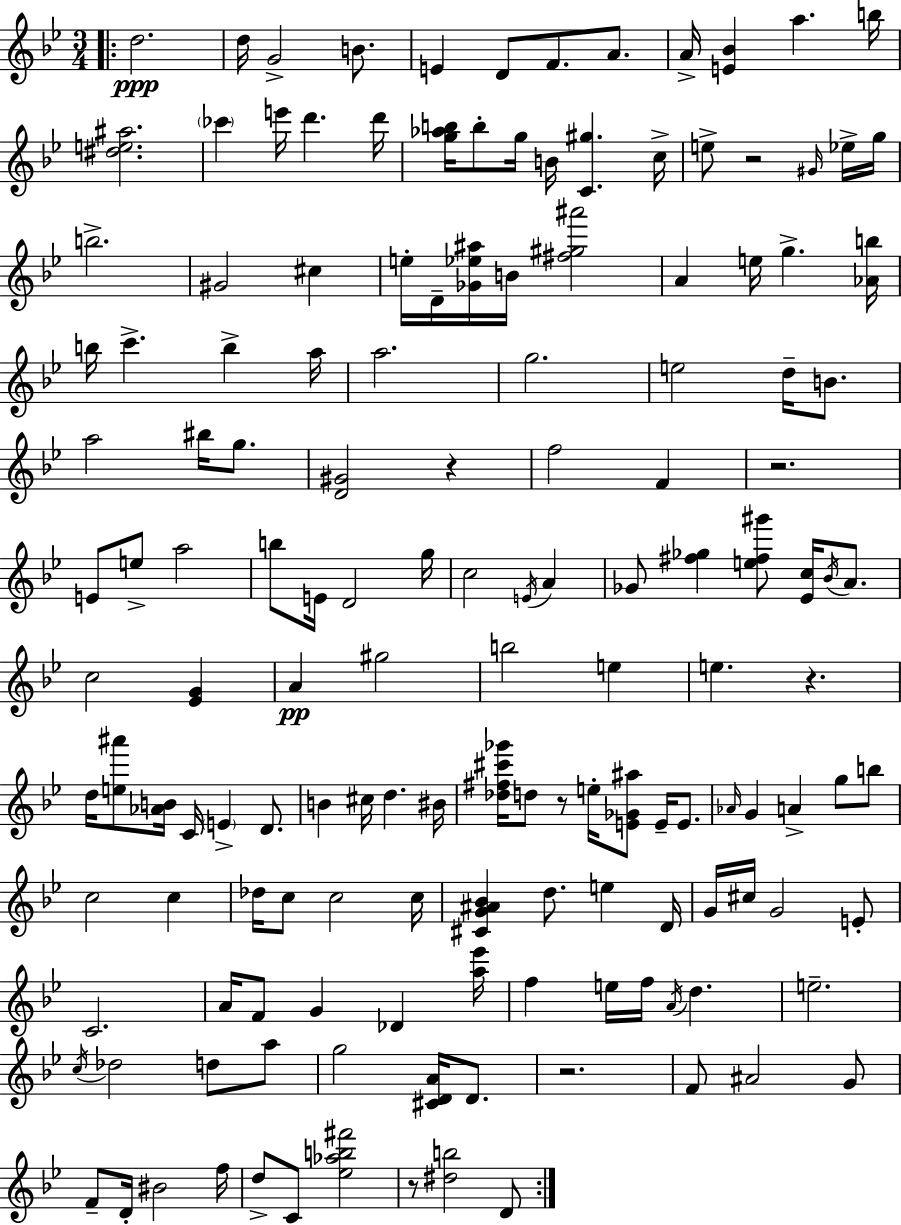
X:1
T:
M:3/4
L:1/8
K:Gm
|: !ppp!d6 | d/2 !accent!G4 =B3/2 | =E2 D F3/2 A3/2 | !accent!A/2 [=EB]2 a3 =b/2 |
[^d=e^a]6 | _c'2 =e'/2 d'3 d'/2 | [g_a=b]/2 .=b g/2 =B/2 [C^g]3 !accent!c/2 | !accent!=e z4 {^G/2} !accent!_e/2 =g/2 |
!accent!=b6 | ^G4 ^c2 | .=e/2 !tenuto!D/2 [_G_e^a]/2 =B/2 [^f^g^a']4 | A2 =e/2 !accent!g3 [_A=b]/2 |
=b/2 !accent!c'3 !accent!=b2 a/2 | a6 | g6 | =e4 !tenuto!d/2 =B3/2 |
a4 ^b/2 g3/2 | [D^G]4 z2 | f4 F2 | z6 |
=E !accent!=e a4 | =b =E/2 D4 g/2 | c4 {/=E/2} A2 | _G [^f_g]2 [=e^f^g'] [_Ec]/2 {/B/2} A3/2 |
c4 [EG]2 | !pp!A2 ^g4 | =b4 =e2 | =e3 z3 |
d/2 [=e^a'] [_A=B]/2 C/2 !accent!=E2 D3/2 | =B2 ^c/2 d3 ^B/2 | [_d^f^c'_g']/2 =d z .=e/2 [=E_G^a] !tenuto!=E/2 =E3/2 | {_A/2} G2 !accent!=A2 g =b |
c4 c2 | _d/2 c c4 c/2 | [^CG^AB]2 d3/2 =e2 D/2 | G/2 ^c/2 G4 .=E |
C6 | A/2 F G2 _D2 [ae']/2 | f2 =e/2 f/2 {/A/2} d3 | !tenuto!=e6 |
{/c/2} _d4 =d a | g4 [^CDA]/2 D3/2 | z6 | F ^A4 G |
!tenuto!F .D/2 ^B4 f/2 | !accent!d C [e_a=b^f']4 | z [^d=b]4 =D :|